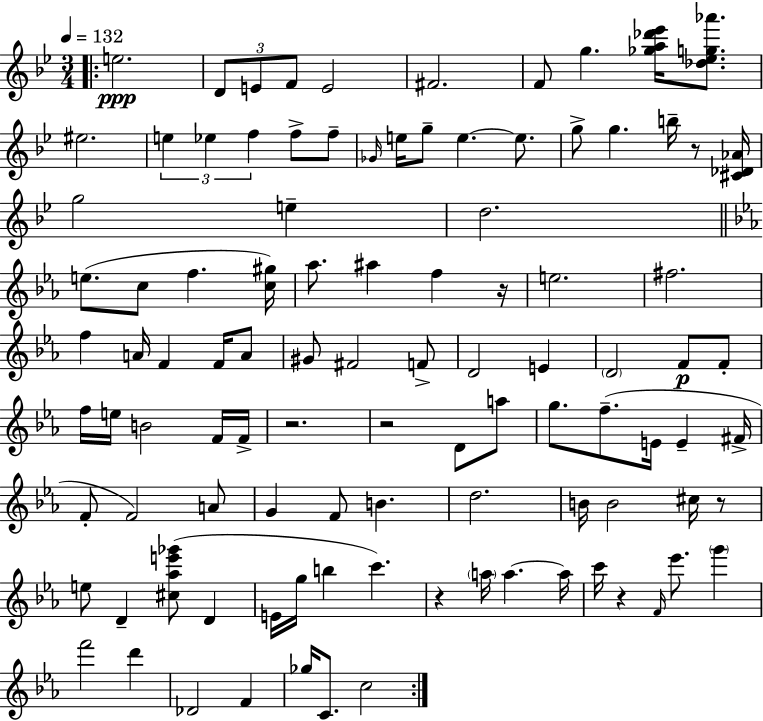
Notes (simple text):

E5/h. 3(D4/e E4/e F4/e) E4/h F#4/h. F4/e G5/q. [Gb5,A5,Db6,Eb6]/s [Db5,Eb5,G5,Ab6]/e. E#5/h. 3(E5/q Eb5/q F5/q) F5/e F5/e {Gb4/s} E5/s G5/e E5/q. E5/e. G5/e G5/q. B5/s R/e [C#4,Db4,Ab4]/s G5/h E5/q D5/h. E5/e. C5/e F5/q. [C5,G#5]/s Ab5/e. A#5/q F5/q R/s E5/h. F#5/h. F5/q A4/s F4/q F4/s A4/e G#4/e F#4/h F4/e D4/h E4/q D4/h F4/e F4/e F5/s E5/s B4/h F4/s F4/s R/h. R/h D4/e A5/e G5/e. F5/e. E4/s E4/q F#4/s F4/e F4/h A4/e G4/q F4/e B4/q. D5/h. B4/s B4/h C#5/s R/e E5/e D4/q [C#5,Ab5,E6,Gb6]/e D4/q E4/s G5/s B5/q C6/q. R/q A5/s A5/q. A5/s C6/s R/q {F4/s} Eb6/e. G6/q F6/h D6/q Db4/h F4/q Gb5/s C4/e. C5/h